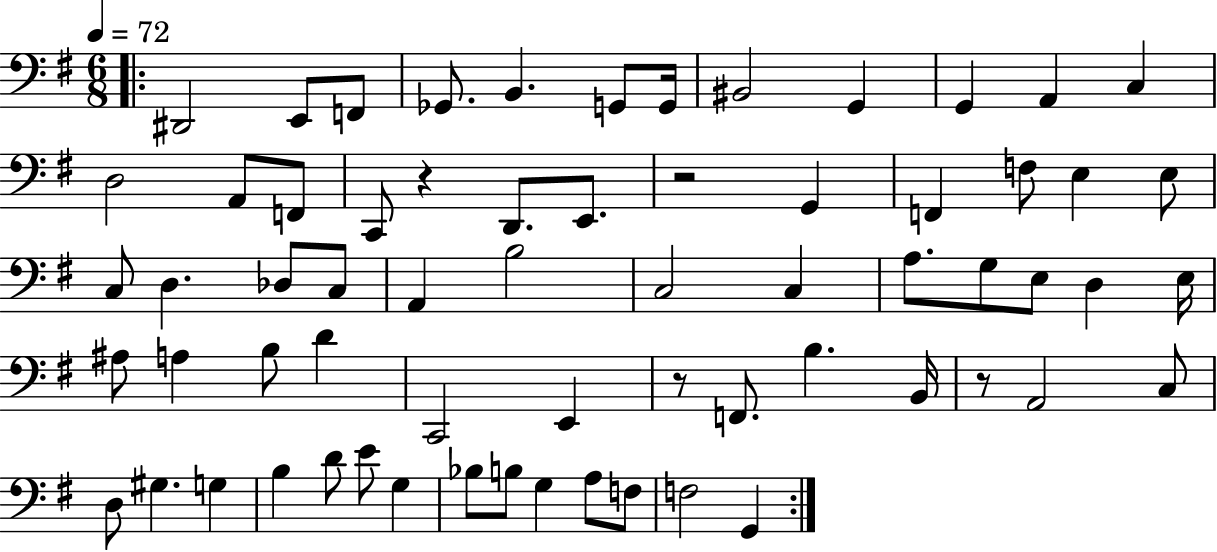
D#2/h E2/e F2/e Gb2/e. B2/q. G2/e G2/s B#2/h G2/q G2/q A2/q C3/q D3/h A2/e F2/e C2/e R/q D2/e. E2/e. R/h G2/q F2/q F3/e E3/q E3/e C3/e D3/q. Db3/e C3/e A2/q B3/h C3/h C3/q A3/e. G3/e E3/e D3/q E3/s A#3/e A3/q B3/e D4/q C2/h E2/q R/e F2/e. B3/q. B2/s R/e A2/h C3/e D3/e G#3/q. G3/q B3/q D4/e E4/e G3/q Bb3/e B3/e G3/q A3/e F3/e F3/h G2/q